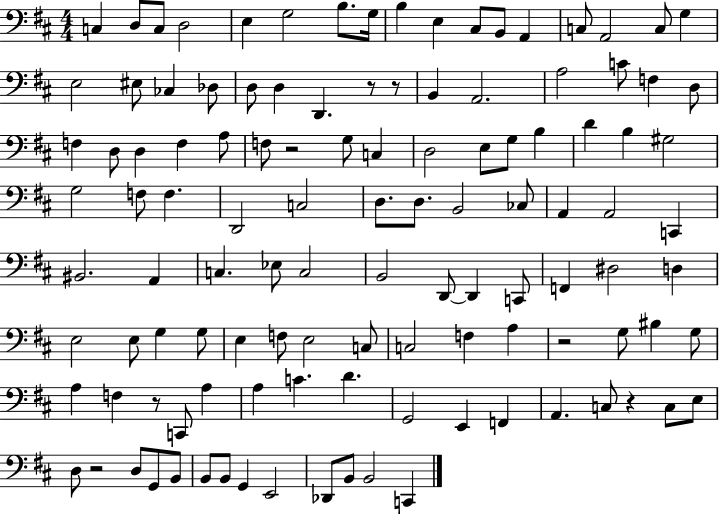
{
  \clef bass
  \numericTimeSignature
  \time 4/4
  \key d \major
  c4 d8 c8 d2 | e4 g2 b8. g16 | b4 e4 cis8 b,8 a,4 | c8 a,2 c8 g4 | \break e2 eis8 ces4 des8 | d8 d4 d,4. r8 r8 | b,4 a,2. | a2 c'8 f4 d8 | \break f4 d8 d4 f4 a8 | f8 r2 g8 c4 | d2 e8 g8 b4 | d'4 b4 gis2 | \break g2 f8 f4. | d,2 c2 | d8. d8. b,2 ces8 | a,4 a,2 c,4 | \break bis,2. a,4 | c4. ees8 c2 | b,2 d,8~ d,4 c,8 | f,4 dis2 d4 | \break e2 e8 g4 g8 | e4 f8 e2 c8 | c2 f4 a4 | r2 g8 bis4 g8 | \break a4 f4 r8 c,8 a4 | a4 c'4. d'4. | g,2 e,4 f,4 | a,4. c8 r4 c8 e8 | \break d8 r2 d8 g,8 b,8 | b,8 b,8 g,4 e,2 | des,8 b,8 b,2 c,4 | \bar "|."
}